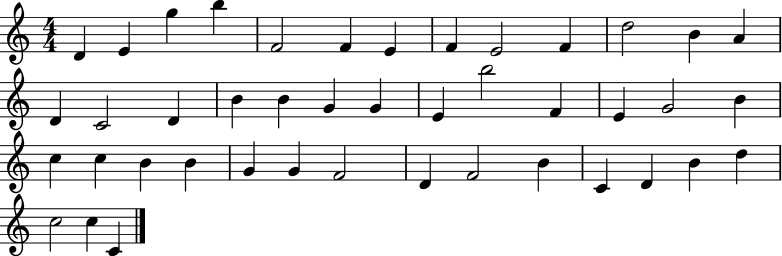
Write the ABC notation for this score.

X:1
T:
M:4/4
L:1/8
K:C
D2 E2 g2 b2 | F4 F2 E2 | F2 E4 F2 | d4 B2 A2 |
D2 C4 D2 | B2 B2 G2 G2 | E2 b4 F2 | E2 G4 B2 |
c2 c2 B2 B2 | G2 G2 F4 | D2 F4 B2 | C2 D2 B2 d2 |
c4 c2 C2 |]